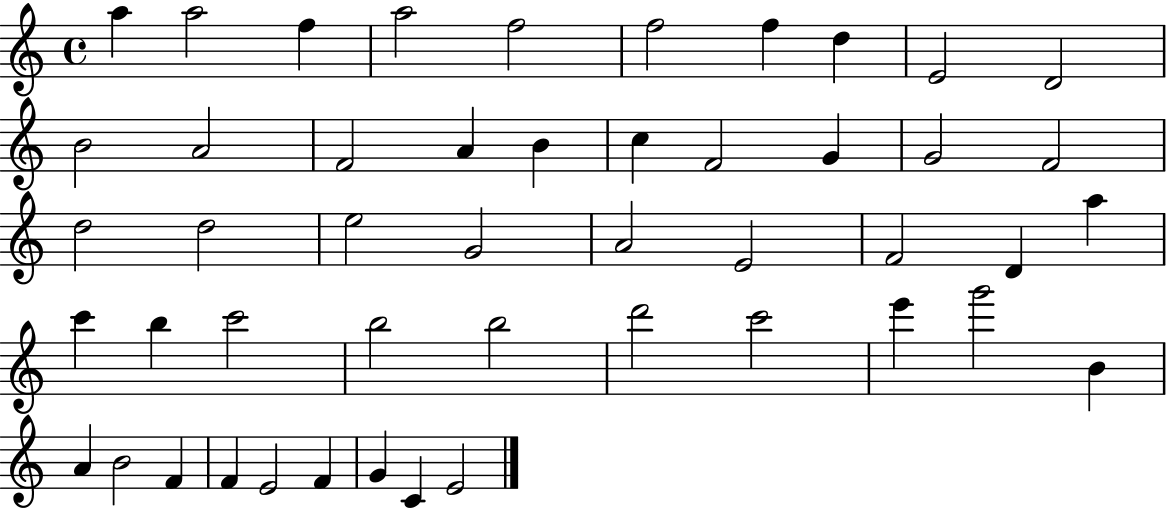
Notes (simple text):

A5/q A5/h F5/q A5/h F5/h F5/h F5/q D5/q E4/h D4/h B4/h A4/h F4/h A4/q B4/q C5/q F4/h G4/q G4/h F4/h D5/h D5/h E5/h G4/h A4/h E4/h F4/h D4/q A5/q C6/q B5/q C6/h B5/h B5/h D6/h C6/h E6/q G6/h B4/q A4/q B4/h F4/q F4/q E4/h F4/q G4/q C4/q E4/h